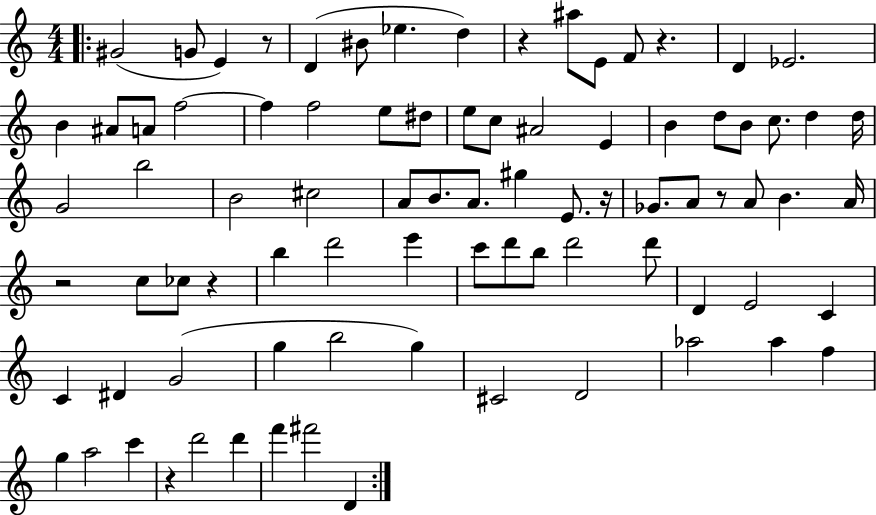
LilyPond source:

{
  \clef treble
  \numericTimeSignature
  \time 4/4
  \key c \major
  \repeat volta 2 { \bar ".|:" gis'2( g'8 e'4) r8 | d'4( bis'8 ees''4. d''4) | r4 ais''8 e'8 f'8 r4. | d'4 ees'2. | \break b'4 ais'8 a'8 f''2~ | f''4 f''2 e''8 dis''8 | e''8 c''8 ais'2 e'4 | b'4 d''8 b'8 c''8. d''4 d''16 | \break g'2 b''2 | b'2 cis''2 | a'8 b'8. a'8. gis''4 e'8. r16 | ges'8. a'8 r8 a'8 b'4. a'16 | \break r2 c''8 ces''8 r4 | b''4 d'''2 e'''4 | c'''8 d'''8 b''8 d'''2 d'''8 | d'4 e'2 c'4 | \break c'4 dis'4 g'2( | g''4 b''2 g''4) | cis'2 d'2 | aes''2 aes''4 f''4 | \break g''4 a''2 c'''4 | r4 d'''2 d'''4 | f'''4 fis'''2 d'4 | }
}